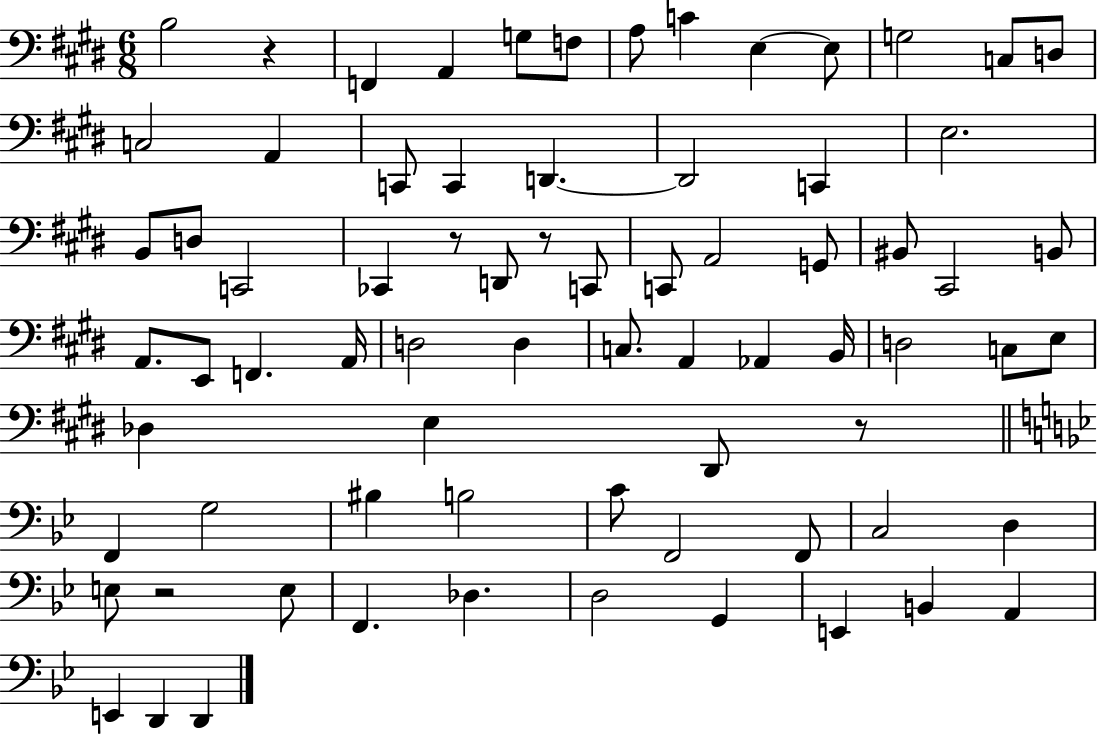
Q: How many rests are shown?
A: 5